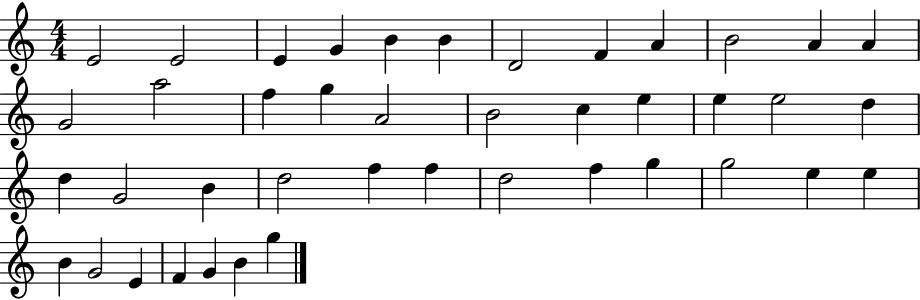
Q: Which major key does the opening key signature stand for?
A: C major